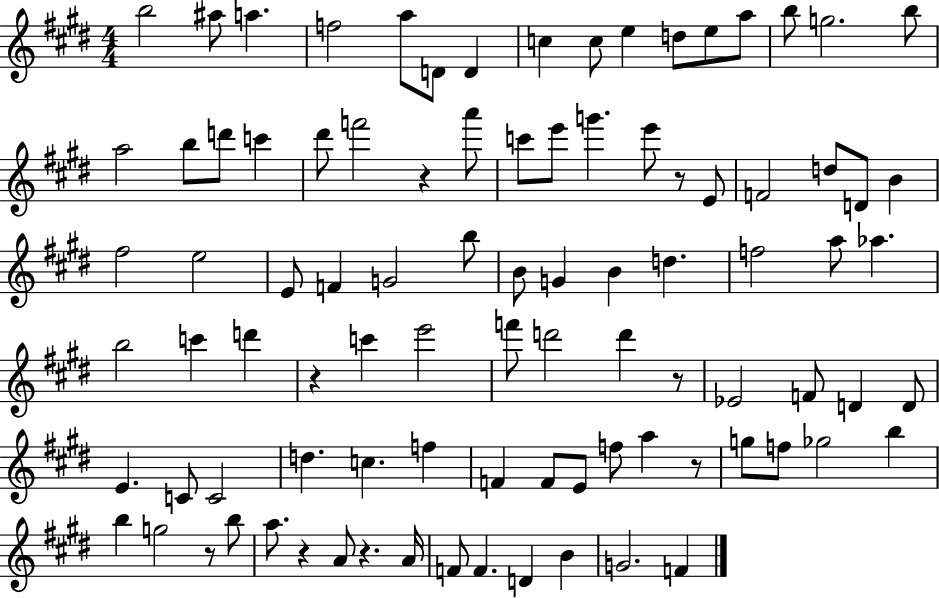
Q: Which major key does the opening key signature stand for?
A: E major